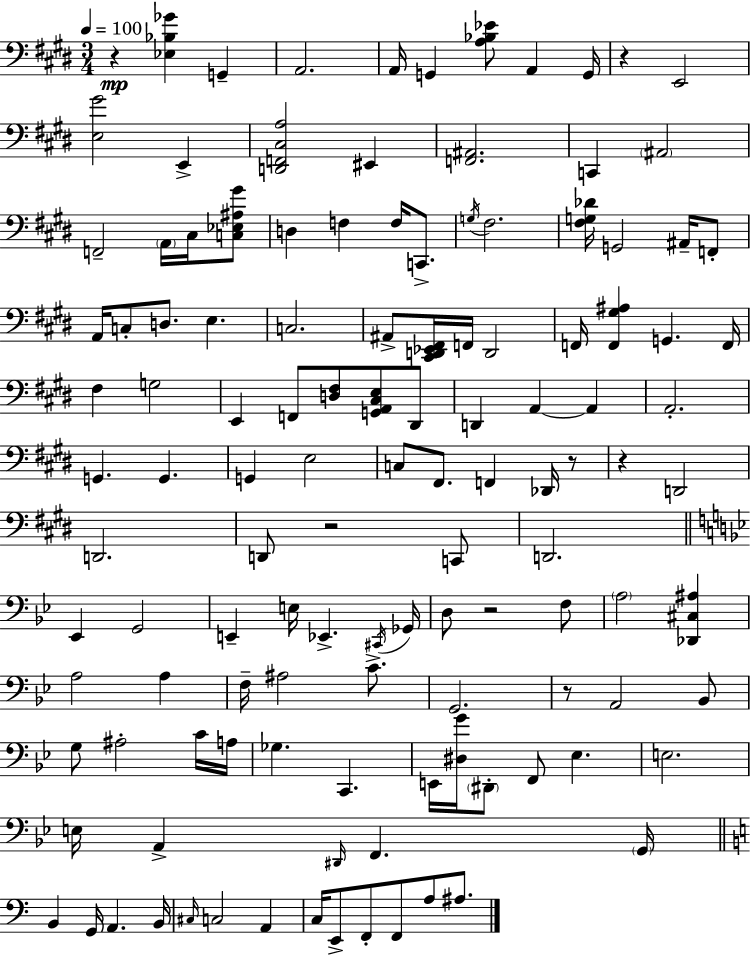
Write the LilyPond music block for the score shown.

{
  \clef bass
  \numericTimeSignature
  \time 3/4
  \key e \major
  \tempo 4 = 100
  r4\mp <ees bes ges'>4 g,4-- | a,2. | a,16 g,4 <a bes ees'>8 a,4 g,16 | r4 e,2 | \break <e gis'>2 e,4-> | <d, f, cis a>2 eis,4 | <f, ais,>2. | c,4 \parenthesize ais,2 | \break f,2-- \parenthesize a,16 cis16 <c ees ais gis'>8 | d4 f4 f16 c,8.-> | \acciaccatura { g16 } fis2. | <fis g des'>16 g,2 ais,16-- f,8-. | \break a,16 c8-. d8. e4. | c2. | ais,8-> <cis, d, ees, fis,>16 f,16 d,2 | f,16 <f, gis ais>4 g,4. f,16 | \break fis4 g2 | e,4 f,8 <d fis>8 <g, a, cis e>8 dis,8 | d,4 a,4~ a,4 | a,2.-. | \break g,4. g,4. | g,4 e2 | c8 fis,8. f,4 des,16 r8 | r4 d,2 | \break d,2. | d,8 r2 c,8 | d,2. | \bar "||" \break \key bes \major ees,4 g,2 | e,4-- e16 ees,4.-> \acciaccatura { cis,16 } ges,16 | d8 r2 f8 | \parenthesize a2 <des, cis ais>4 | \break a2 a4 | f16-- ais2 c'8.-> | g,2. | r8 a,2 bes,8 | \break g8 ais2-. c'16 a16 | ges4. c,4. | e,16 <dis g'>16 \parenthesize dis,8-. f,8 ees4. | e2. | \break e16 a,4-> \grace { dis,16 } f,4. \parenthesize g,16 | \bar "||" \break \key a \minor b,4 g,16 a,4. b,16 | \grace { cis16 } c2 a,4 | c16 e,8-> f,8-. f,8 a8 ais8. | \bar "|."
}